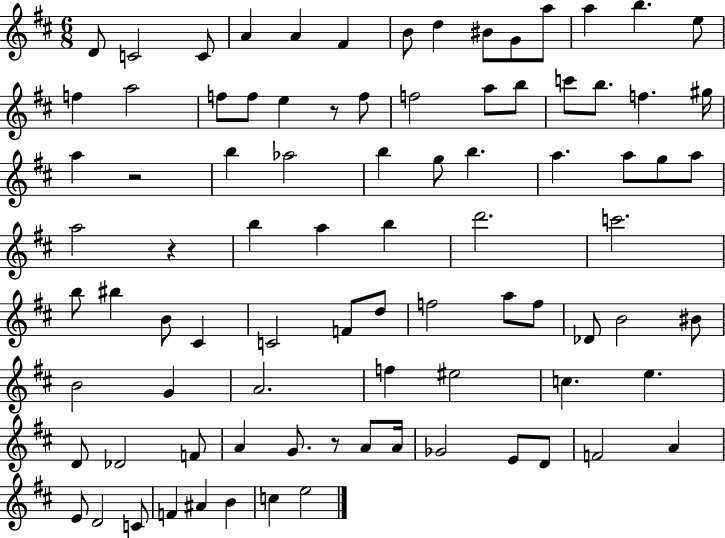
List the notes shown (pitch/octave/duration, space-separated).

D4/e C4/h C4/e A4/q A4/q F#4/q B4/e D5/q B#4/e G4/e A5/e A5/q B5/q. E5/e F5/q A5/h F5/e F5/e E5/q R/e F5/e F5/h A5/e B5/e C6/e B5/e. F5/q. G#5/s A5/q R/h B5/q Ab5/h B5/q G5/e B5/q. A5/q. A5/e G5/e A5/e A5/h R/q B5/q A5/q B5/q D6/h. C6/h. B5/e B#5/q B4/e C#4/q C4/h F4/e D5/e F5/h A5/e F5/e Db4/e B4/h B#4/e B4/h G4/q A4/h. F5/q E#5/h C5/q. E5/q. D4/e Db4/h F4/e A4/q G4/e. R/e A4/e A4/s Gb4/h E4/e D4/e F4/h A4/q E4/e D4/h C4/e F4/q A#4/q B4/q C5/q E5/h